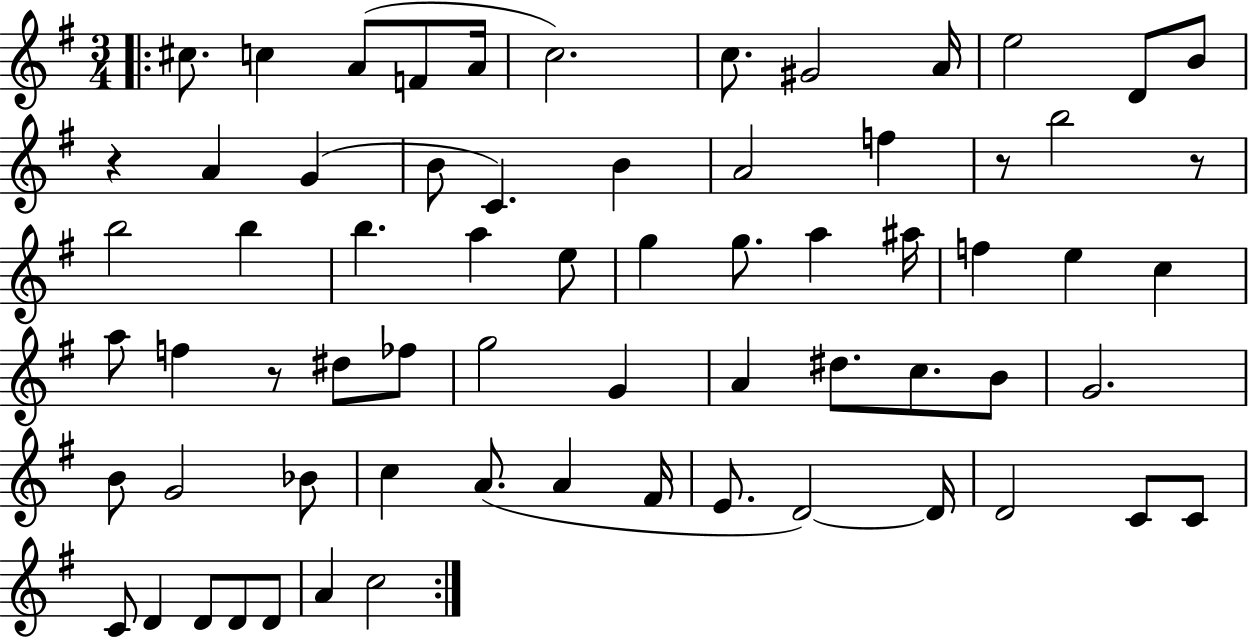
X:1
T:
M:3/4
L:1/8
K:G
|: ^c3/2 =c2 (A =F A/2 | c6) | c3/2 ^G4 A/2 | e4 D B |
z2 A2 (G2 | B C3) B2 | A4 =f2 | z b4 z |
b4 b2 | b3 a2 e | g2 g3/2 a2 ^a/2 | =f2 e2 c2 |
a =f2 z ^d _f | g4 G2 | A2 ^d3/2 c3/2 B | G6 |
B G4 _B | c2 (A3/2 A2 F/2 | E3/2 D4-) D/2 | D4 C C |
C D2 D D D | A2 c4 :|